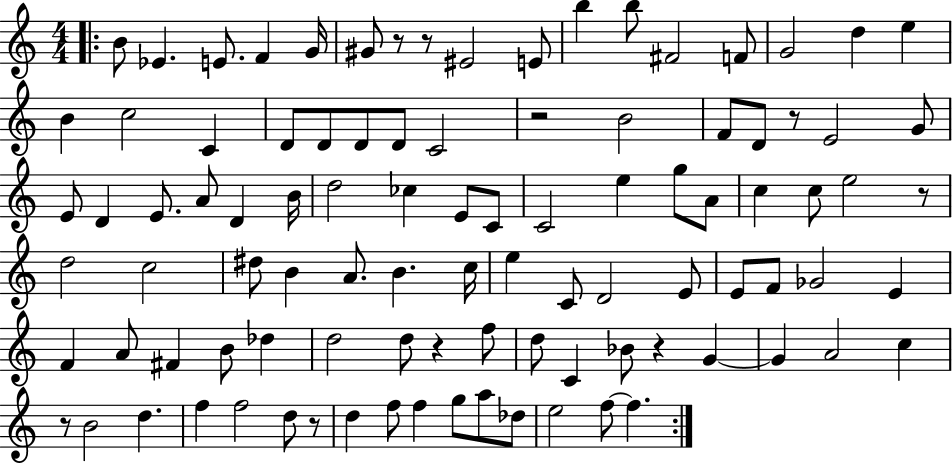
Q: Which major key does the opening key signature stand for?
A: C major